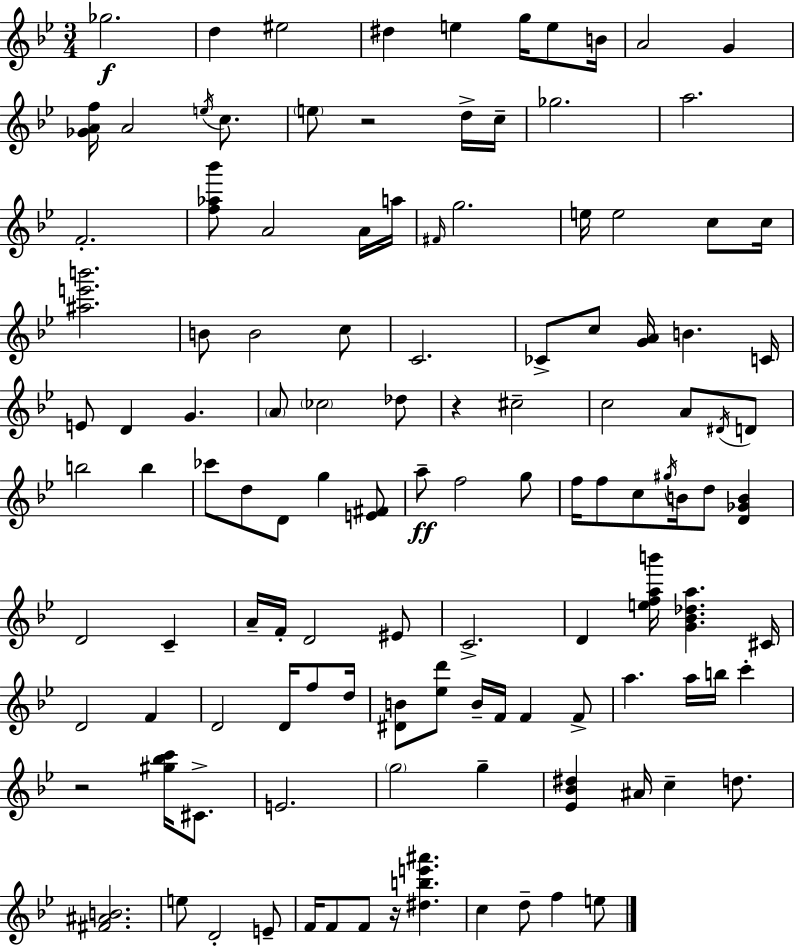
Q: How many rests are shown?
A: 4